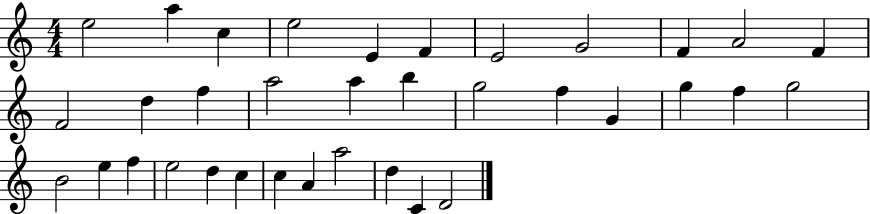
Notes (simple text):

E5/h A5/q C5/q E5/h E4/q F4/q E4/h G4/h F4/q A4/h F4/q F4/h D5/q F5/q A5/h A5/q B5/q G5/h F5/q G4/q G5/q F5/q G5/h B4/h E5/q F5/q E5/h D5/q C5/q C5/q A4/q A5/h D5/q C4/q D4/h